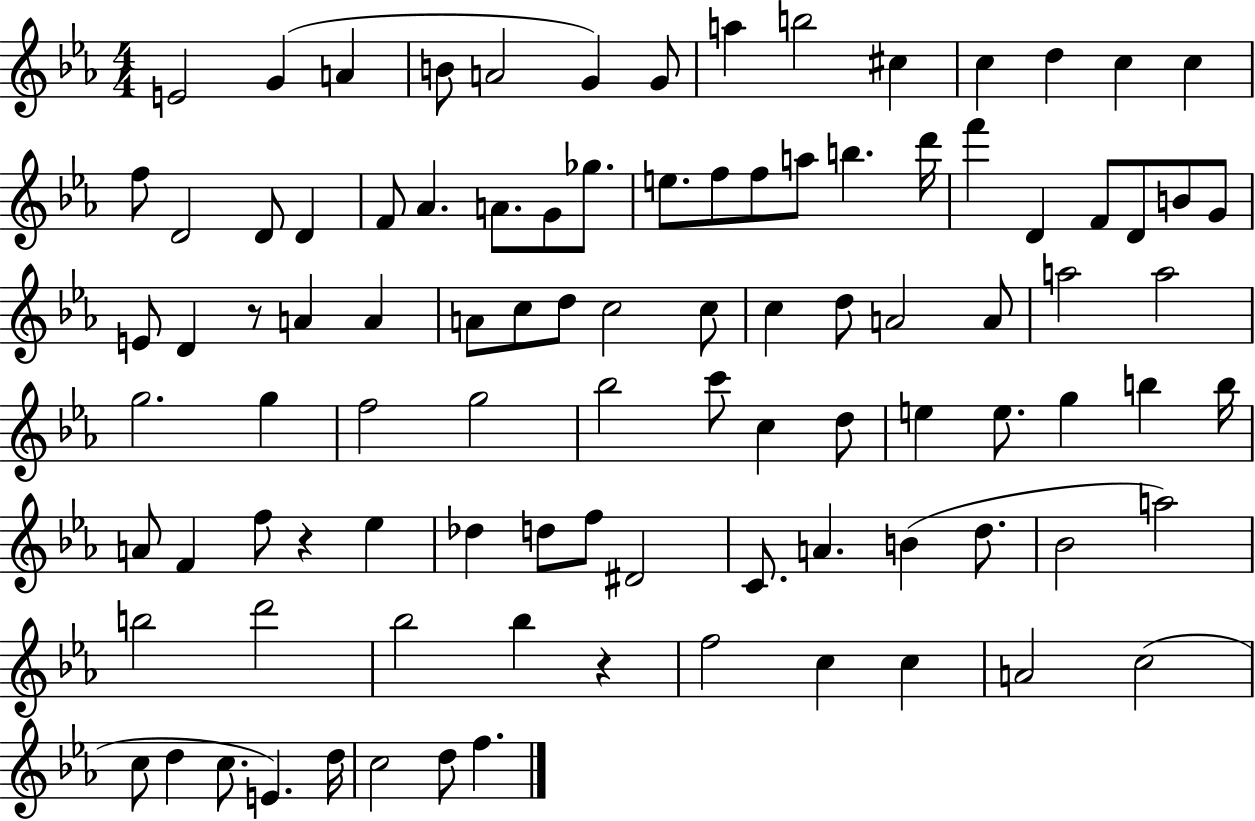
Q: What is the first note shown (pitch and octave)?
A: E4